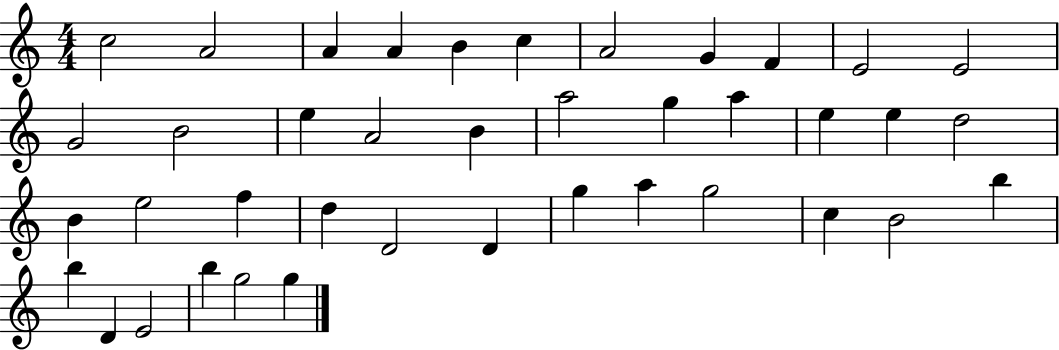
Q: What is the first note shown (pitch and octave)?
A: C5